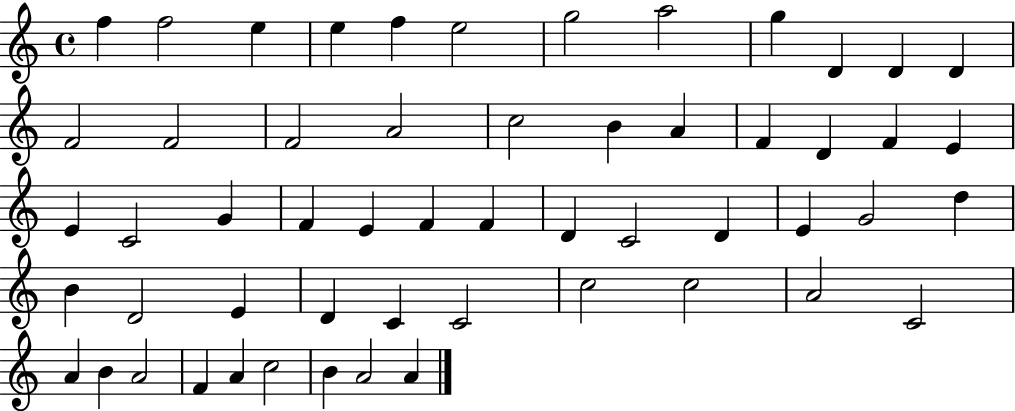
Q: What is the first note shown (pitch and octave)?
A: F5